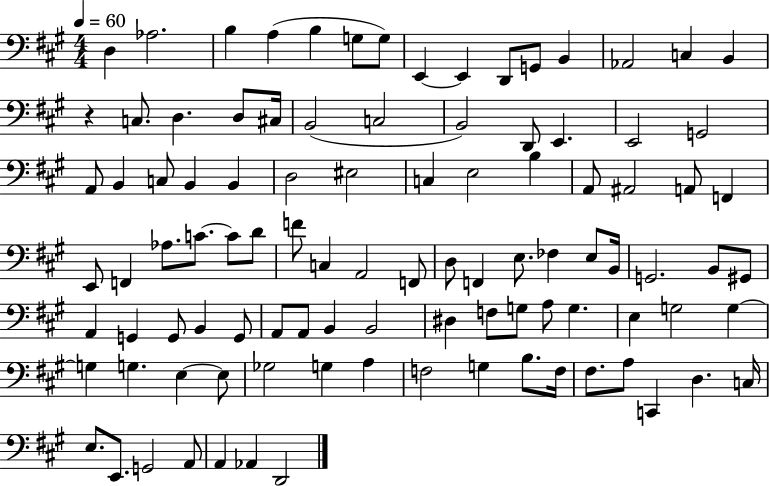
X:1
T:
M:4/4
L:1/8
Q:1/4=60
K:A clef=bass
D,2 _A,6 | B,2 (A,2 B,2 =G, =G,) | E,,2- E,,2 D,, =G,, B,,2 | _A,,4 =C,2 B,,2 |
z2 =C,3/2 D,3 D, ^C,/2 | (B,,4 =C,4 | B,,4) D,, E,,3 | E,,4 =G,,4 |
A,, B,,2 =C, B,,2 B,,2 | D,4 ^E,4 | =C,2 E,4 B,2 | A,, ^A,,4 =A,, =F,,2 |
E,, =F,,2 _A,3/2 =C3/2- =C D | =F =C,2 A,,4 =F,, | D, =F,,2 E,3/2 _F,2 E, B,,/2 | =G,,6 B,, ^G,, |
A,,2 =G,,2 =G,, B,,2 =G,, | A,, A,, B,,2 B,,4 | ^D,2 =F, =G, A, =G,3 | E,2 =G,4 =G,2- |
=G,2 =G,3 E,2- E, | _G,4 =G,2 A,2 | =F,4 =G,2 B,3/2 =F,/2 | F,3/2 A, =C,,2 D,3 =C,/2 |
E,3/2 E,,3/2 =G,,4 A,, | A,,2 _A,,2 D,,4 |]